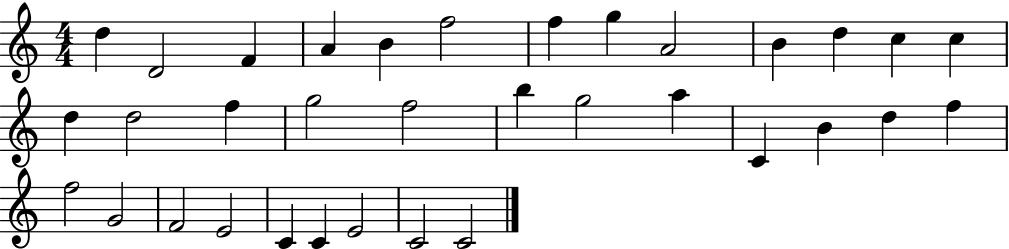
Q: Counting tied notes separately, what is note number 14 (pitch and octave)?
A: D5